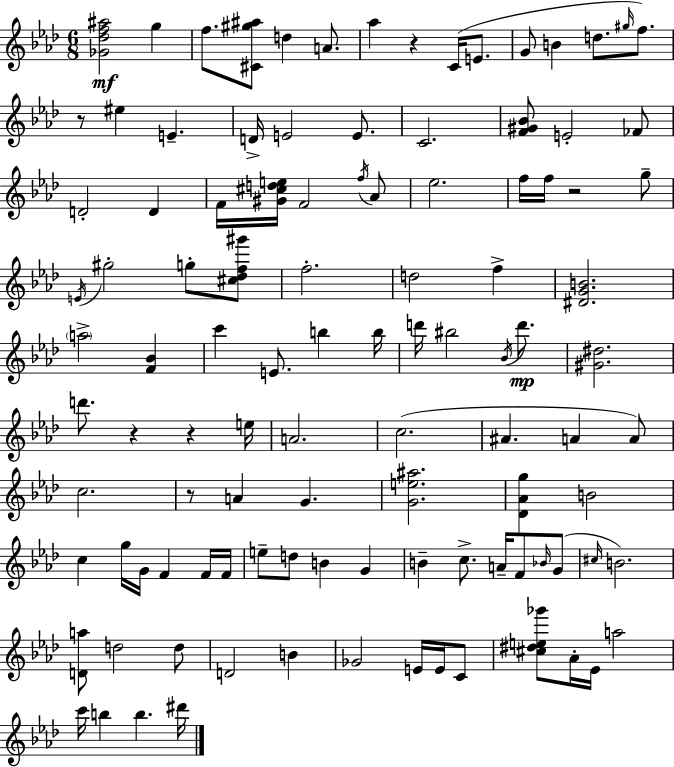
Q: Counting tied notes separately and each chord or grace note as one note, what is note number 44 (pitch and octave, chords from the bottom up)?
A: [F4,Bb4]